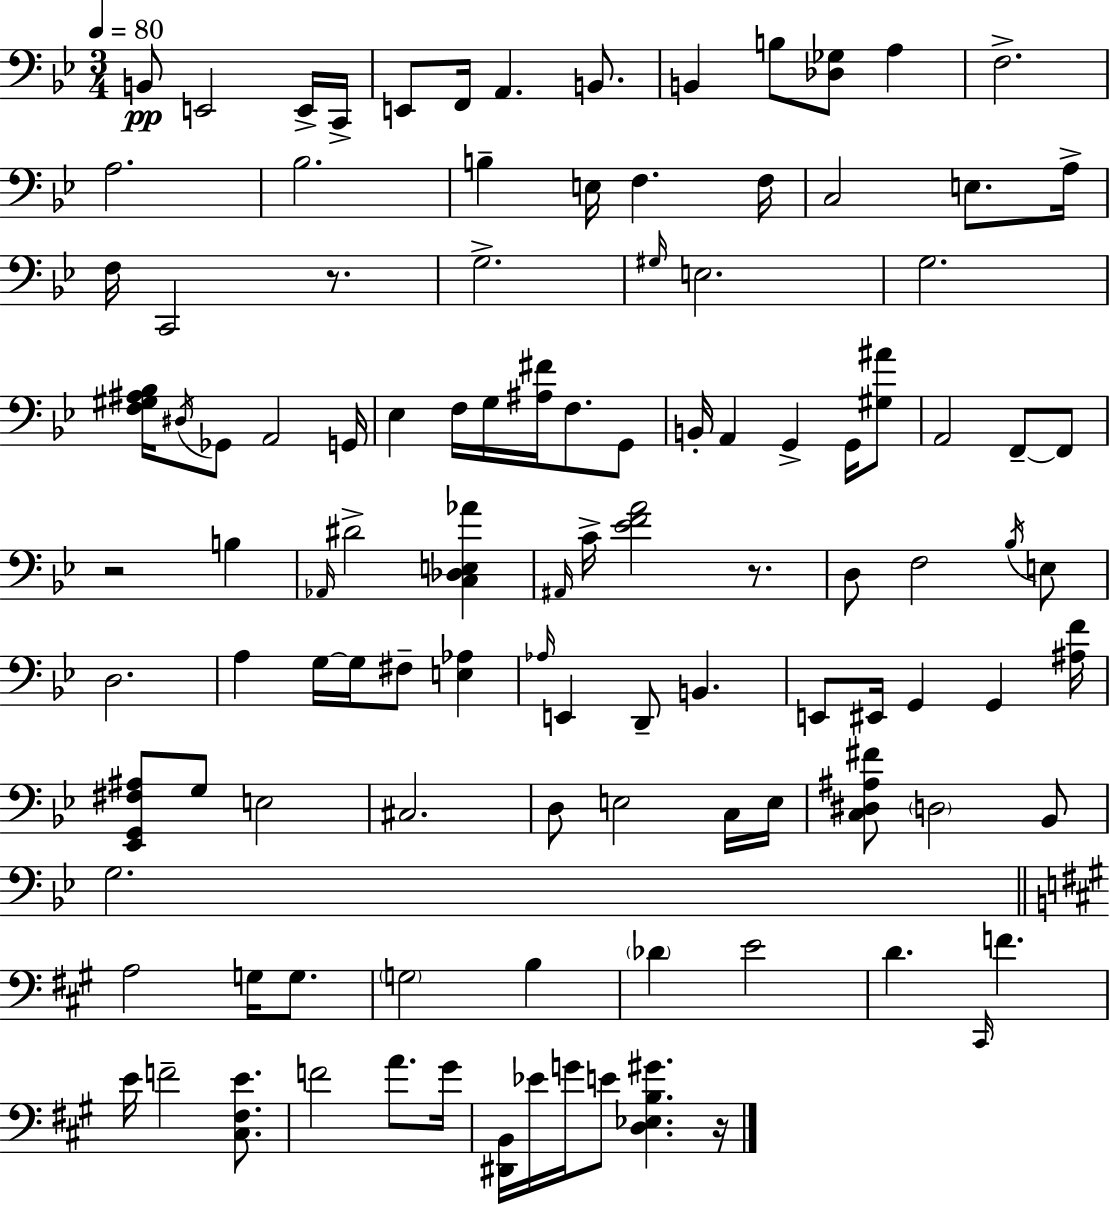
X:1
T:
M:3/4
L:1/8
Q:1/4=80
K:Gm clef=bass
!pp!=B,, =E,,4 !accent!=E,,/2 !accent!C,,/2 | =E,, F,,/2 A,,3 =B,,3/2 | =B,,2 =B, [_D,_G,] A,2 | !accent!F,6 |
A,6 | B,6 | !tenuto!=B,2 =E,/2 F,3 F,/2 | C,4 =E,3/2 !accent!A,/2 |
F,/2 C,,4 z3/2 | !accent!G,6 | {^G,/2} =E,6 | G,6 |
[F,^G,^A,B,]/2 {/^D,/2} _G,, =A,,4 =G,,/2 | E,2 F,/2 G,/2 [^A,^F]/2 =F,3/2 G,, | .=B,,/2 A,,2 !accent!G,,2 G,,/2 [^G,^A] | A,,4 !tenuto!F,,- F,, |
z4 =B,2 | {_A,,/2} !accent!^D4 [C,_D,=E,_A]2 | {^A,,/2} !accent!C/2 [EF=A]4 z3/2 | D, F,4 {/B,/2} =E, |
D,6 | A,2 G,/2- G,/2 !tenuto!^F, [=E,_A,]2 | {_A,/2} =E,,2 !tenuto!D,, =B,,3 | =E,, ^E,,/2 G,,2 G,,2 [^A,F]/2 |
[E,,G,,^F,^A,] G, =E,4 | ^C,6 | D, =E,4 C,/2 =E,/2 | [C,^D,^A,^F] =D,4 B,, |
G,6 ||
K:A clef=bass
A,4 =G,/2 =G,3/2 | =G,4 B,2 | _D2 E4 | D3 {C,,/2} =F3 |
E/2 !tenuto!=F4 [C,^F,E]3/2 | =F4 A3/2 G/2 | [^D,,B,,]/2 _E/2 =G/2 =E [=D,_E,B,^G]3 z/2 |]